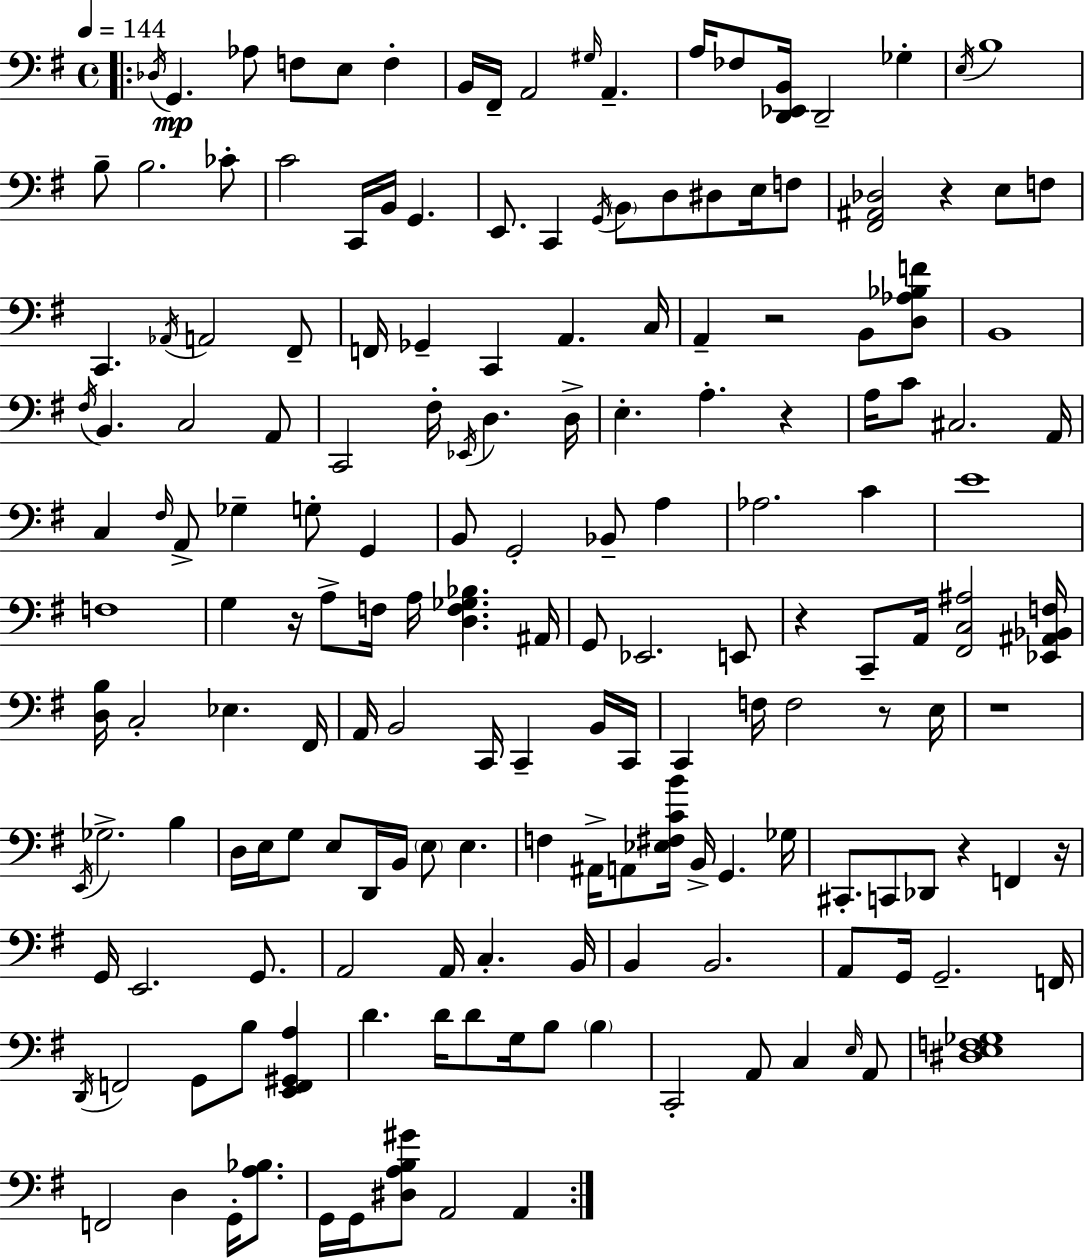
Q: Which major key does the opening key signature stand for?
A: G major